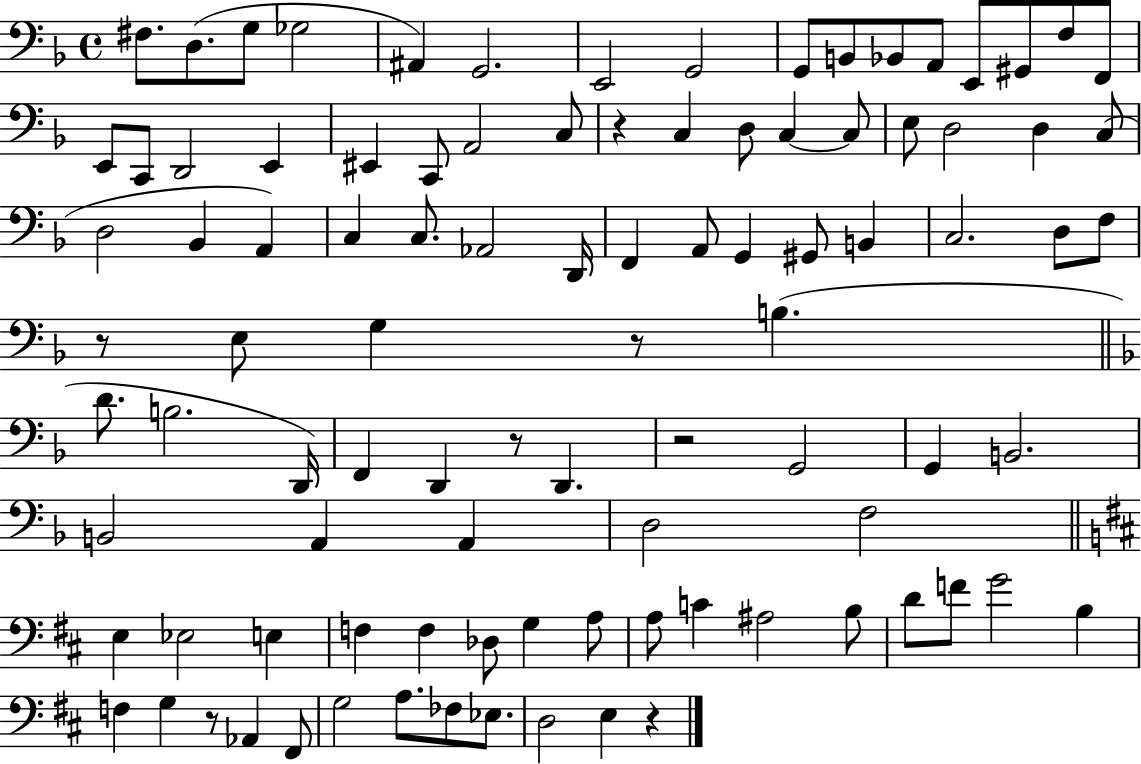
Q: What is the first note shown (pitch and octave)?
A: F#3